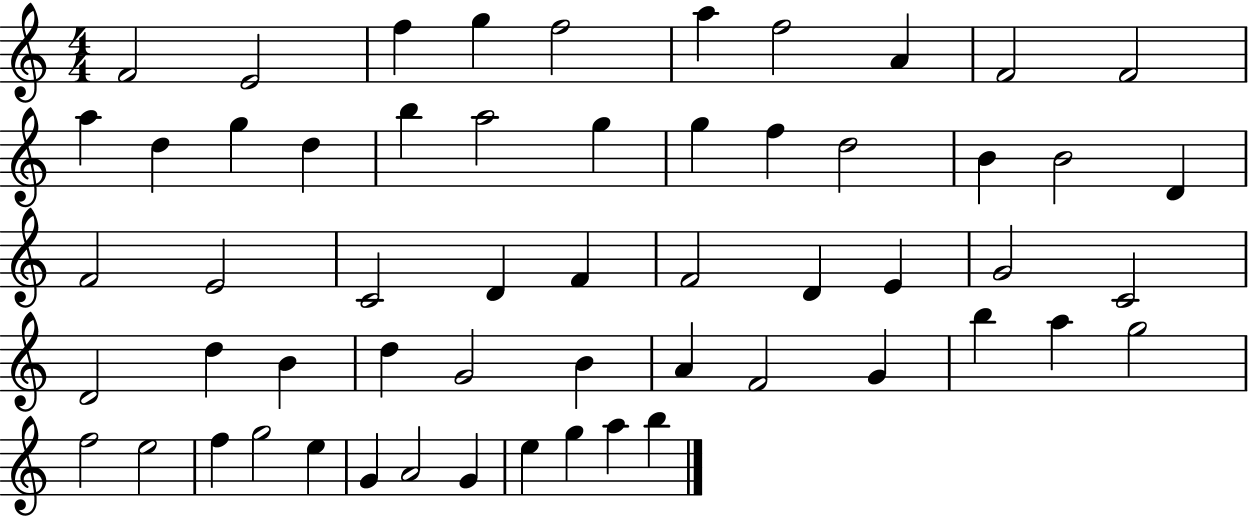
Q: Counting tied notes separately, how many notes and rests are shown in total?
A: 57